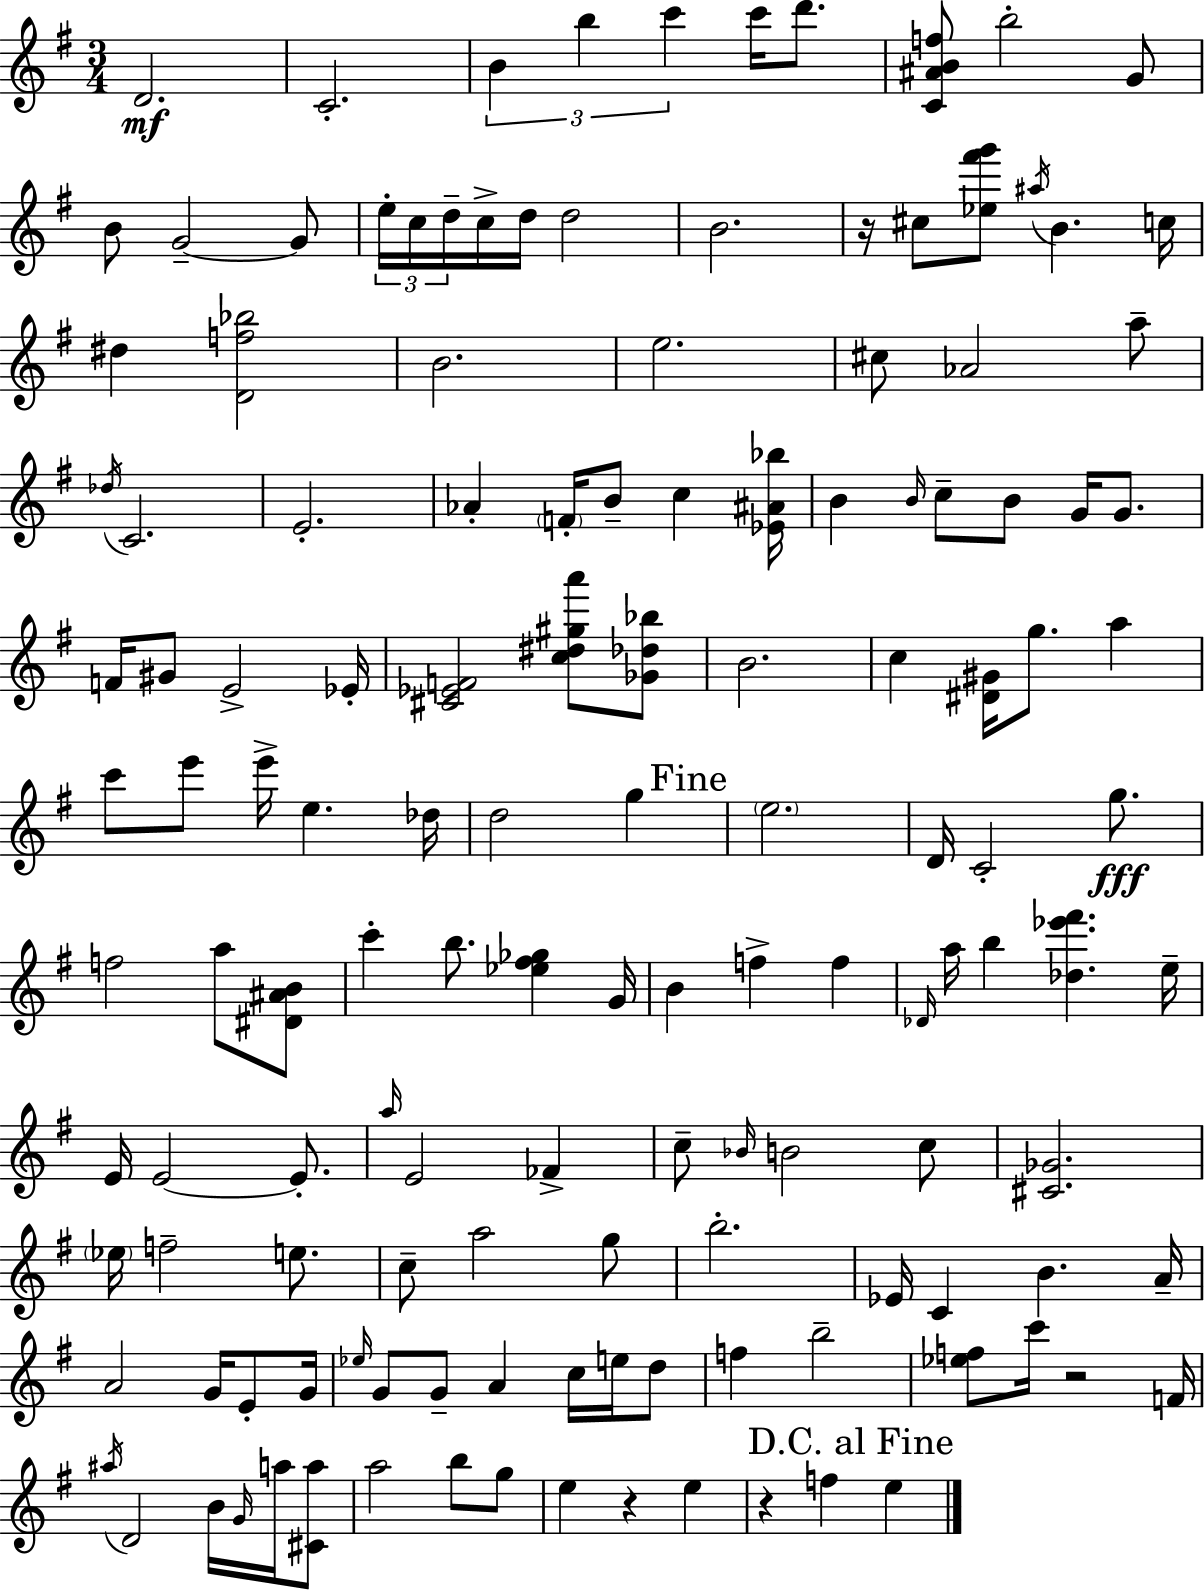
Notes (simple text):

D4/h. C4/h. 3(B4/q B5/q C6/q) C6/s D6/e. [C4,A#4,B4,F5]/e B5/h G4/e B4/e G4/h G4/e 3(E5/s C5/s D5/s) C5/s D5/s D5/h B4/h. R/s C#5/e [Eb5,F#6,G6]/e {A#5/s} B4/q. C5/s D#5/q [D4,F5,Bb5]/h B4/h. E5/h. C#5/e Ab4/h A5/e {Db5/s} C4/h. E4/h. Ab4/q F4/s B4/e C5/q [Eb4,A#4,Bb5]/s B4/q {B4/s} C5/e B4/e G4/s G4/e. F4/s G#4/e E4/h Eb4/s [C#4,Eb4,F4]/h [C5,D#5,G#5,A6]/e [Gb4,Db5,Bb5]/e B4/h. C5/q [D#4,G#4]/s G5/e. A5/q C6/e E6/e E6/s E5/q. Db5/s D5/h G5/q E5/h. D4/s C4/h G5/e. F5/h A5/e [D#4,A#4,B4]/e C6/q B5/e. [Eb5,F#5,Gb5]/q G4/s B4/q F5/q F5/q {Db4/s} A5/s B5/q [Db5,Eb6,F#6]/q. E5/s E4/s E4/h E4/e. {A5/s} E4/h Fb4/q C5/e {Bb4/s} B4/h C5/e [C#4,Gb4]/h. Eb5/s F5/h E5/e. C5/e A5/h G5/e B5/h. Eb4/s C4/q B4/q. A4/s A4/h G4/s E4/e G4/s {Eb5/s} G4/e G4/e A4/q C5/s E5/s D5/e F5/q B5/h [Eb5,F5]/e C6/s R/h F4/s {A#5/s} D4/h B4/s {G4/s} A5/s [C#4,A5]/e A5/h B5/e G5/e E5/q R/q E5/q R/q F5/q E5/q